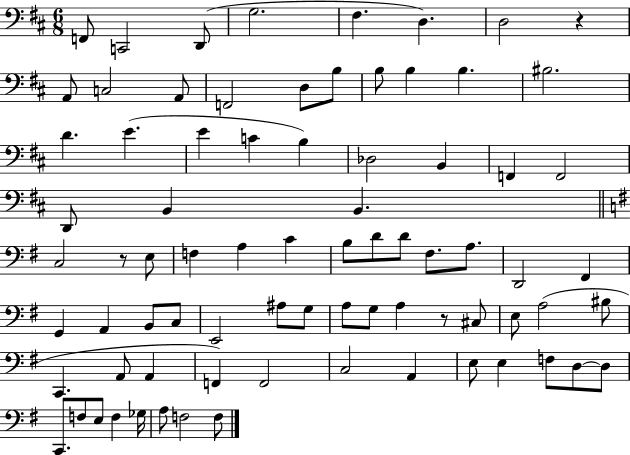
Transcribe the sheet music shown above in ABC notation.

X:1
T:
M:6/8
L:1/8
K:D clef=bass
=F,, =C,,4 (D,, | G,6 | F,3 D,3) | D,4 z2 |
A,, =C,4 A,, | =F,,4 D, B, | B, B,2 B,3 | ^B,6 |
D3 (E3 | E2 =C2 B,2) | _D,4 B,,2 | =F,,2 =F,,4 |
D,, B,,2 B,,3 ||
K:Em clef=bass
C,4 z E, | =F,2 A,2 C2 | B, D D F,3/2 A,3/2 | D,,4 F,,2 |
G,,2 A,,2 B,, C, | E,,4 ^A, G, | A, G, A,2 z ^C, | E, (A,4 ^B, |
C,,3 A,, A,,2 | =F,,2) =F,,4 | C,4 A,,2 | E, E,2 =F, D,- D, |
C,,3/2 =F, E, =F,2 _G,/2 | A, =F,4 =F, |]